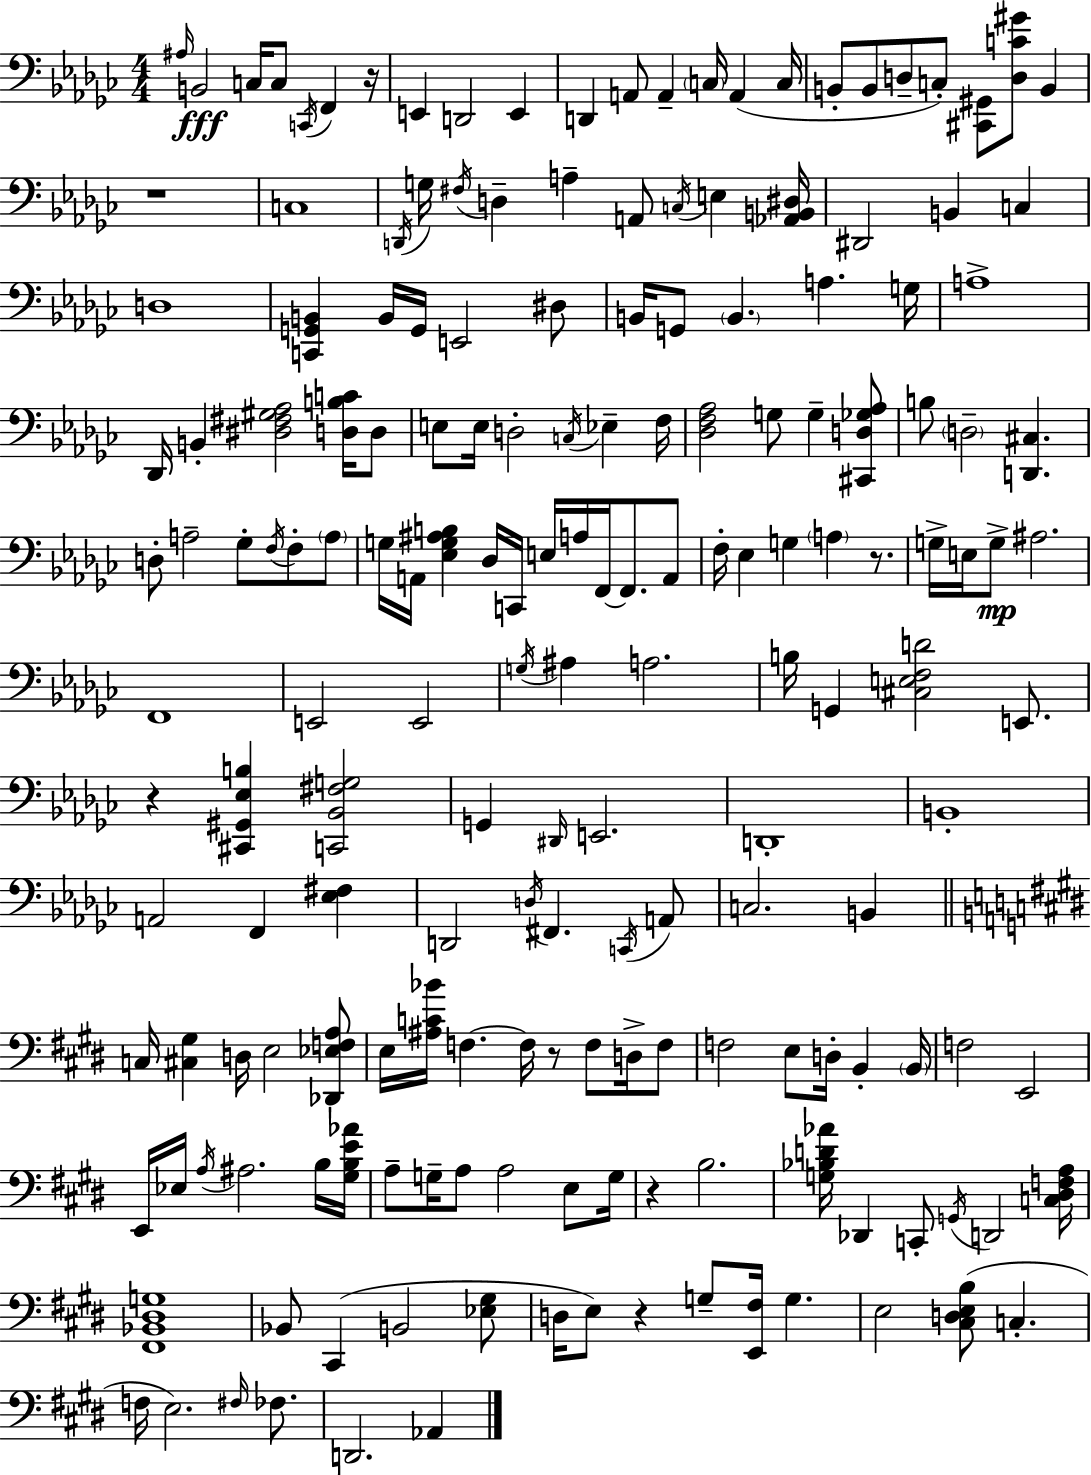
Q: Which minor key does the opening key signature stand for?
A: Eb minor